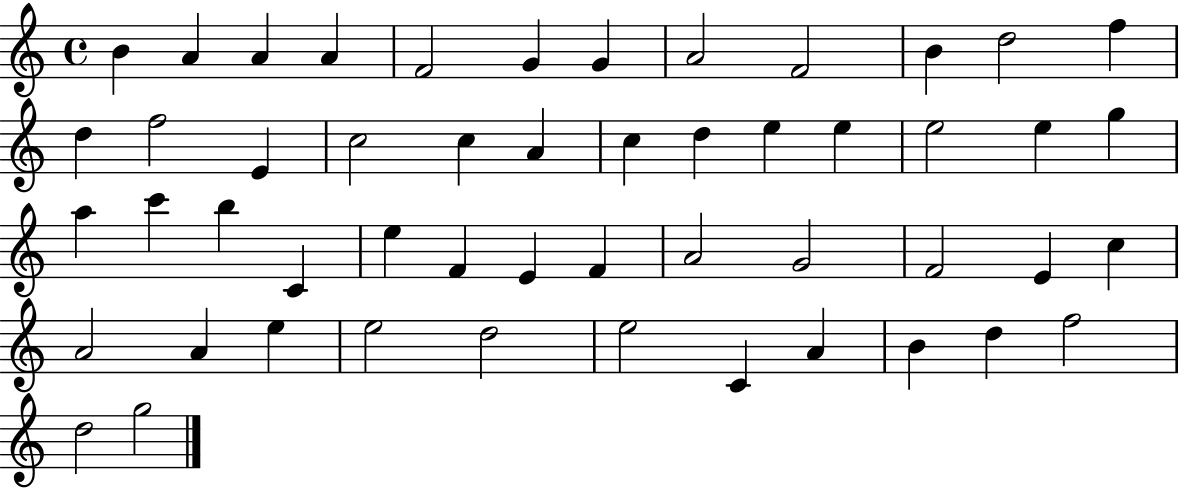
{
  \clef treble
  \time 4/4
  \defaultTimeSignature
  \key c \major
  b'4 a'4 a'4 a'4 | f'2 g'4 g'4 | a'2 f'2 | b'4 d''2 f''4 | \break d''4 f''2 e'4 | c''2 c''4 a'4 | c''4 d''4 e''4 e''4 | e''2 e''4 g''4 | \break a''4 c'''4 b''4 c'4 | e''4 f'4 e'4 f'4 | a'2 g'2 | f'2 e'4 c''4 | \break a'2 a'4 e''4 | e''2 d''2 | e''2 c'4 a'4 | b'4 d''4 f''2 | \break d''2 g''2 | \bar "|."
}